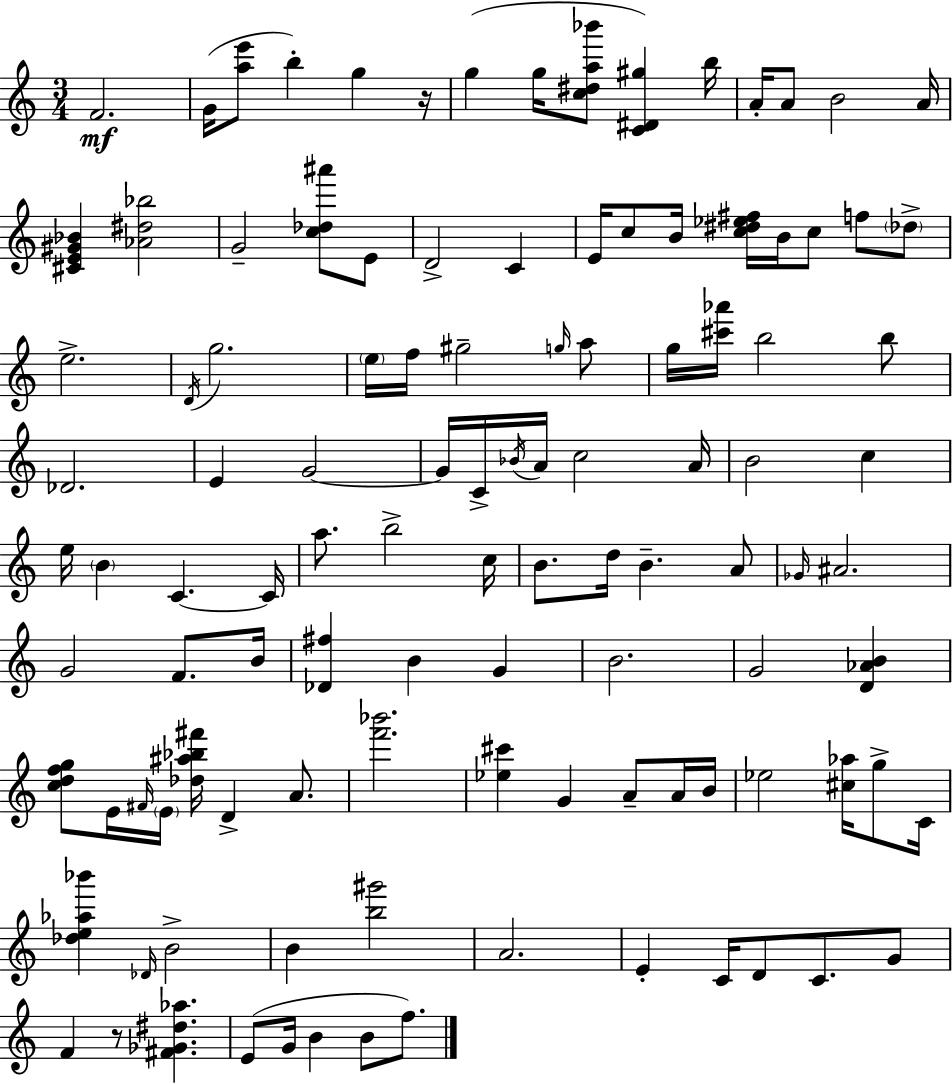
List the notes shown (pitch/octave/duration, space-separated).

F4/h. G4/s [A5,E6]/e B5/q G5/q R/s G5/q G5/s [C5,D#5,A5,Bb6]/e [C4,D#4,G#5]/q B5/s A4/s A4/e B4/h A4/s [C#4,E4,G#4,Bb4]/q [Ab4,D#5,Bb5]/h G4/h [C5,Db5,A#6]/e E4/e D4/h C4/q E4/s C5/e B4/s [C5,D#5,Eb5,F#5]/s B4/s C5/e F5/e Db5/e E5/h. {D4/s} G5/h. E5/s F5/s G#5/h {G5/s} A5/e G5/s [C#6,Ab6]/s B5/h B5/e Db4/h. E4/q G4/h G4/s C4/s {Bb4/s} A4/s C5/h A4/s B4/h C5/q E5/s B4/q C4/q. C4/s A5/e. B5/h C5/s B4/e. D5/s B4/q. A4/e {Gb4/s} A#4/h. G4/h F4/e. B4/s [Db4,F#5]/q B4/q G4/q B4/h. G4/h [D4,Ab4,B4]/q [C5,D5,F5,G5]/e E4/s {F#4/s} E4/s [Db5,A#5,Bb5,F#6]/s D4/q A4/e. [F6,Bb6]/h. [Eb5,C#6]/q G4/q A4/e A4/s B4/s Eb5/h [C#5,Ab5]/s G5/e C4/s [Db5,E5,Ab5,Bb6]/q {Db4/s} B4/h B4/q [B5,G#6]/h A4/h. E4/q C4/s D4/e C4/e. G4/e F4/q R/e [F#4,Gb4,D#5,Ab5]/q. E4/e G4/s B4/q B4/e F5/e.